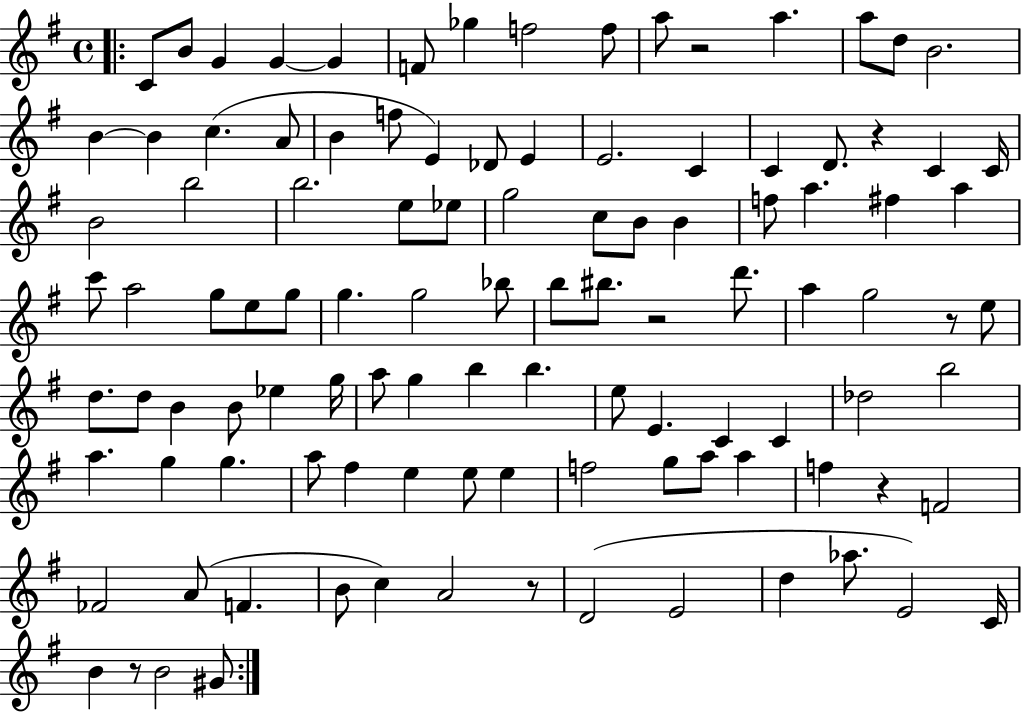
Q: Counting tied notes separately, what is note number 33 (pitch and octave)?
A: E5